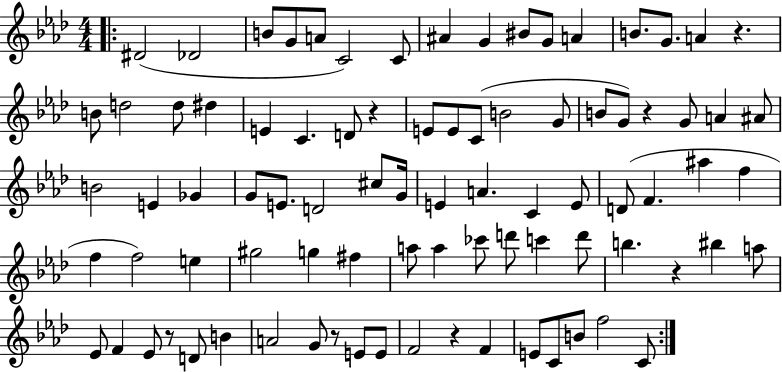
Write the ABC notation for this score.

X:1
T:
M:4/4
L:1/8
K:Ab
|: (^D4 _D4 | =B G =A C4) C | ^A2 G2 ^B G =A2 | =B3/2 G3/2 =A2 z3 |
=B =d4 =d ^d2 | =E2 C3 =D z2 | =E =E (C =B4 G | =B G) z2 G =A2 ^A |
=B4 =E2 _G2 | G =E3/2 =D4 ^c G/2 | =E2 =A3 C2 =E | (=D F3 ^a2 f2 |
f2 f4) =e2 | ^g4 =g2 ^f2 | =a =a2 _c' =d' =c'2 =d' | =b3 z2 ^b2 =a |
E F2 E z =D =B2 | =A4 G z =E =E | F4 z2 F2 | =E C =B f4 C :|